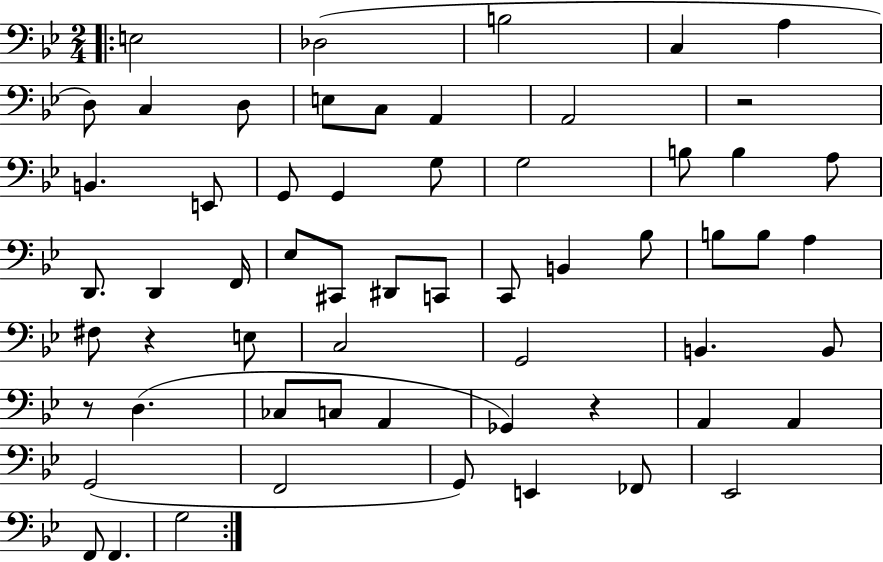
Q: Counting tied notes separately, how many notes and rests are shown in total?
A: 60